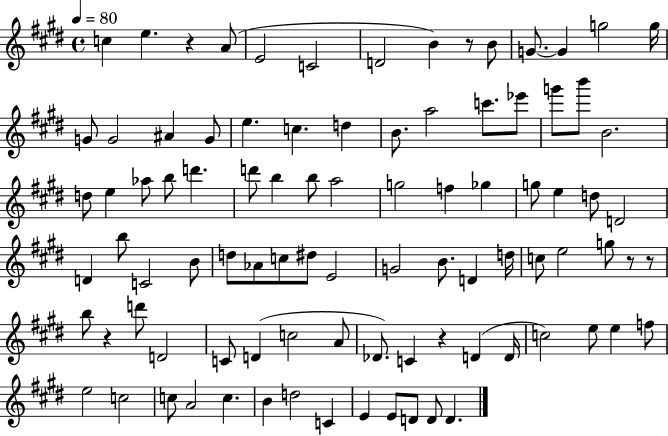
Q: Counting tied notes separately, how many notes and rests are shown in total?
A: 92